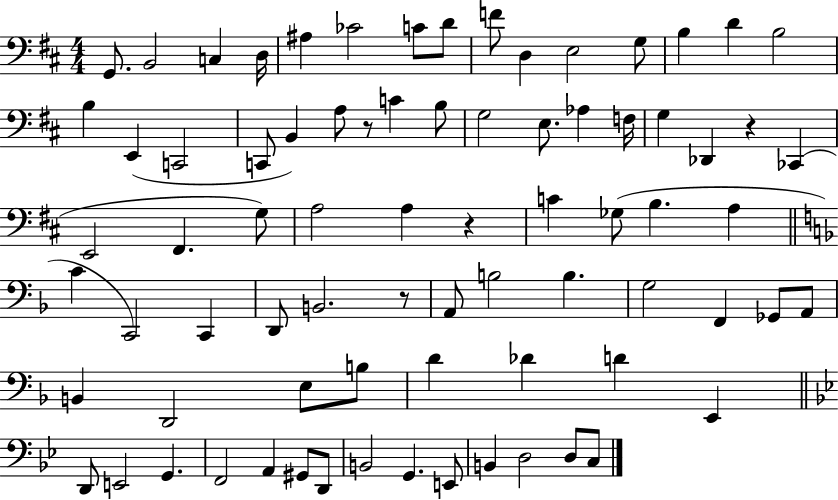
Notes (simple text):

G2/e. B2/h C3/q D3/s A#3/q Cb4/h C4/e D4/e F4/e D3/q E3/h G3/e B3/q D4/q B3/h B3/q E2/q C2/h C2/e B2/q A3/e R/e C4/q B3/e G3/h E3/e. Ab3/q F3/s G3/q Db2/q R/q Cb2/q E2/h F#2/q. G3/e A3/h A3/q R/q C4/q Gb3/e B3/q. A3/q C4/q C2/h C2/q D2/e B2/h. R/e A2/e B3/h B3/q. G3/h F2/q Gb2/e A2/e B2/q D2/h E3/e B3/e D4/q Db4/q D4/q E2/q D2/e E2/h G2/q. F2/h A2/q G#2/e D2/e B2/h G2/q. E2/e B2/q D3/h D3/e C3/e